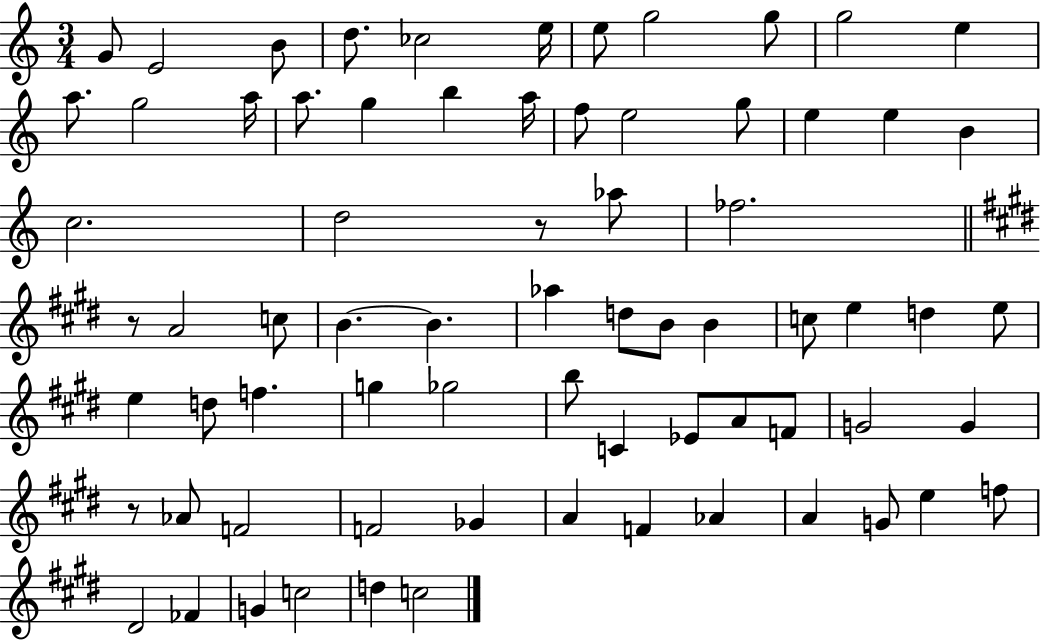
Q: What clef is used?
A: treble